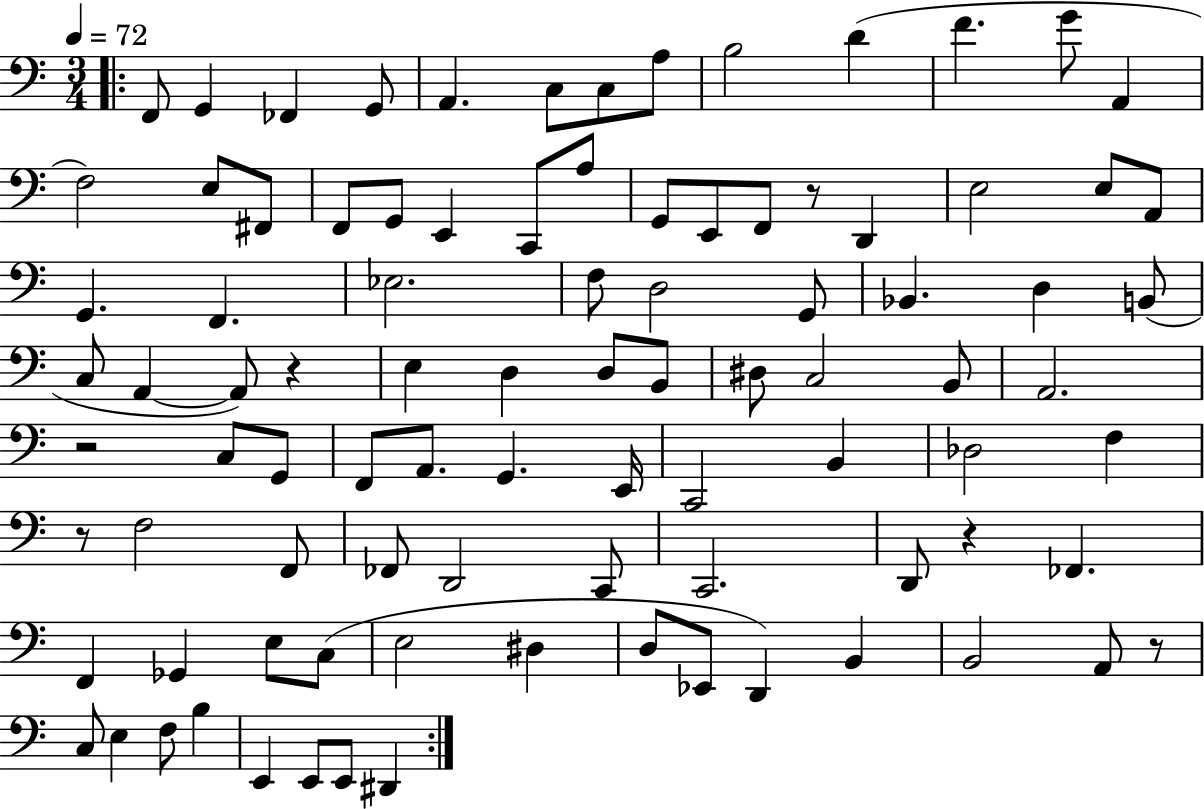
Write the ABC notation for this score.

X:1
T:
M:3/4
L:1/8
Q:1/4=72
K:C clef=bass
|: F,, G,,2 _F,,2 G,, | A,,3 C, C, A, | B,4 (D2 | F3 G A,,2 |
F,4) E, ^F,, | F,, G,, E,,2 C,, A, | G,, E,, F,, z D,,2 | E,4 E, A,, |
G,,3 F,,3 | _E,6 | F, D,4 G,, | _B,,3 D,2 (=B,, |
C, A,,2- A,,) z2 | E,2 D,2 D, B,, | ^D, C,4 B,, | A,,6 |
z4 C, G,, | F,, A,,3/2 G,,3 E,,/2 | C,,4 B,,2 | _D,4 F,2 |
z F,4 F,, | _F,, D,,4 C,, | C,,6 | D,, z2 _F,,3 |
F,,2 _G,,2 E, (C, | E,4 ^D,2 | D, _E,, D,,2) B,,2 | B,,4 A,, z |
C, E,2 F, B,2 | E,,2 E,, E,, ^D,,2 :|